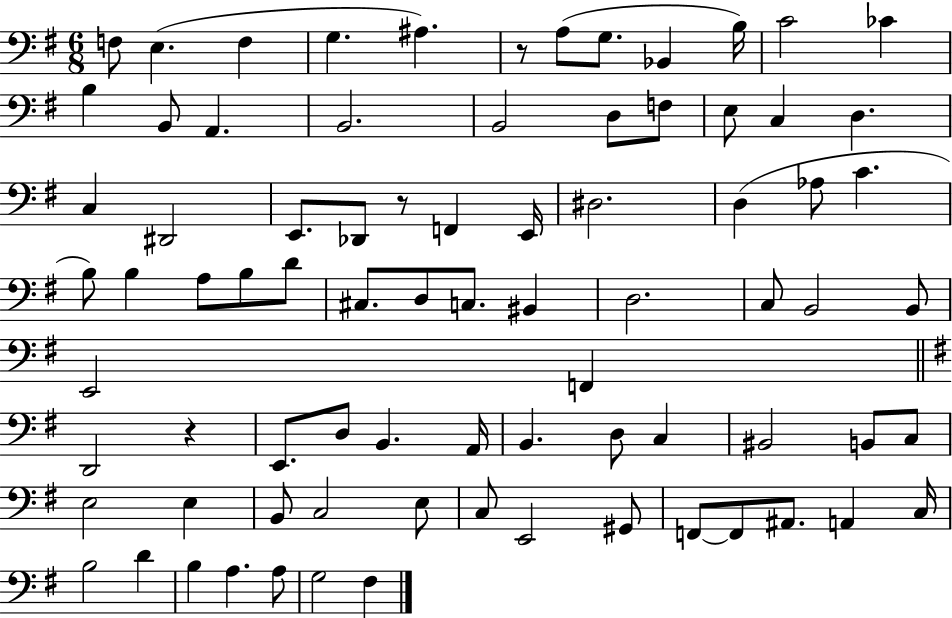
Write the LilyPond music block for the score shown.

{
  \clef bass
  \numericTimeSignature
  \time 6/8
  \key g \major
  f8 e4.( f4 | g4. ais4.) | r8 a8( g8. bes,4 b16) | c'2 ces'4 | \break b4 b,8 a,4. | b,2. | b,2 d8 f8 | e8 c4 d4. | \break c4 dis,2 | e,8. des,8 r8 f,4 e,16 | dis2. | d4( aes8 c'4. | \break b8) b4 a8 b8 d'8 | cis8. d8 c8. bis,4 | d2. | c8 b,2 b,8 | \break e,2 f,4 | \bar "||" \break \key g \major d,2 r4 | e,8. d8 b,4. a,16 | b,4. d8 c4 | bis,2 b,8 c8 | \break e2 e4 | b,8 c2 e8 | c8 e,2 gis,8 | f,8~ f,8 ais,8. a,4 c16 | \break b2 d'4 | b4 a4. a8 | g2 fis4 | \bar "|."
}